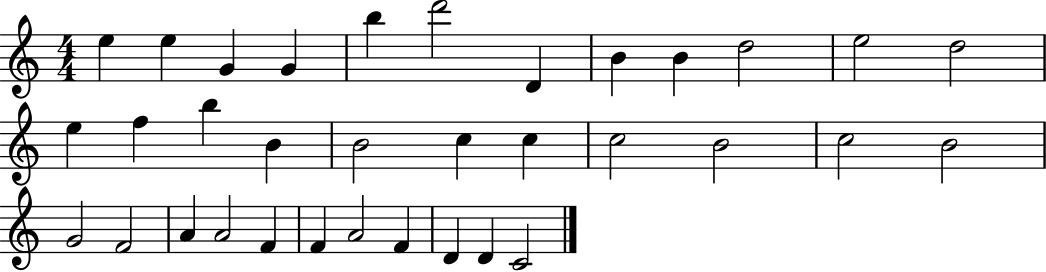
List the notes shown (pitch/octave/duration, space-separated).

E5/q E5/q G4/q G4/q B5/q D6/h D4/q B4/q B4/q D5/h E5/h D5/h E5/q F5/q B5/q B4/q B4/h C5/q C5/q C5/h B4/h C5/h B4/h G4/h F4/h A4/q A4/h F4/q F4/q A4/h F4/q D4/q D4/q C4/h